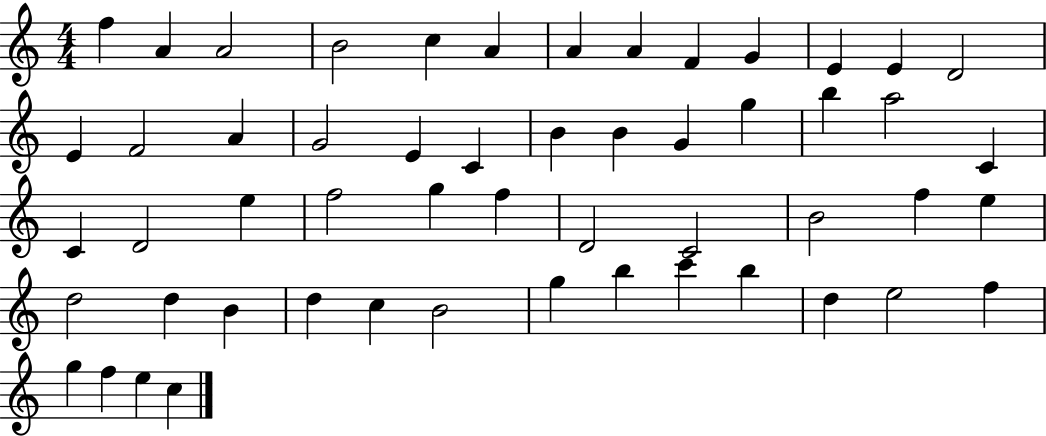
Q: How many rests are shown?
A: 0